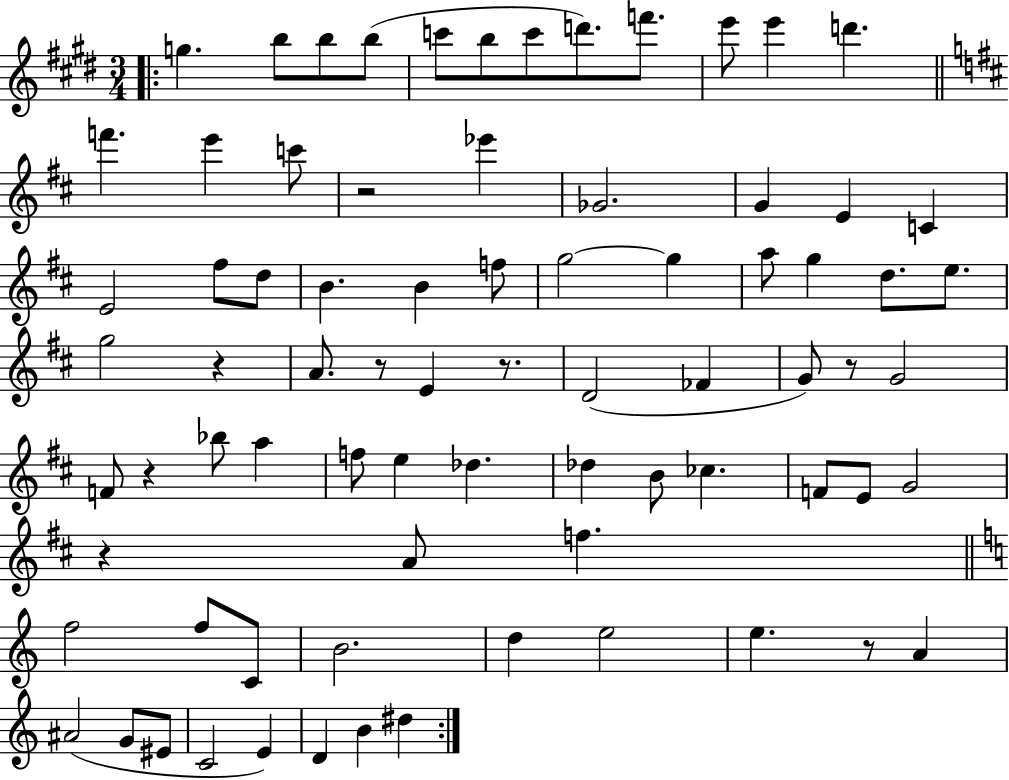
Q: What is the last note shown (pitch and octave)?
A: D#5